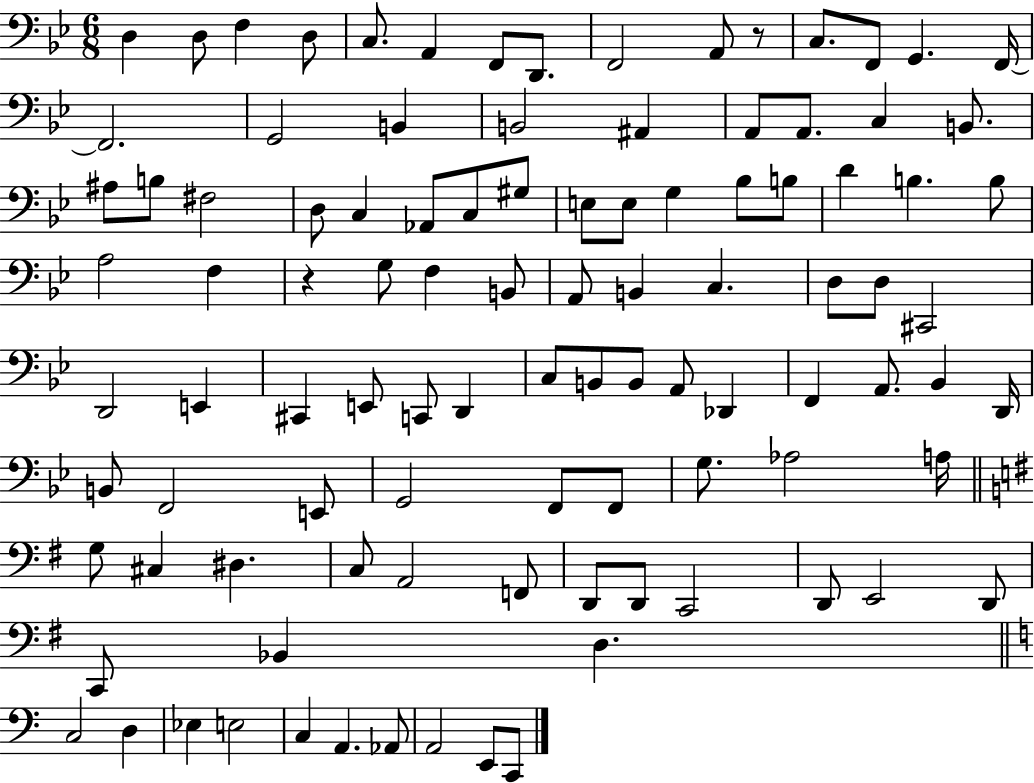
{
  \clef bass
  \numericTimeSignature
  \time 6/8
  \key bes \major
  d4 d8 f4 d8 | c8. a,4 f,8 d,8. | f,2 a,8 r8 | c8. f,8 g,4. f,16~ | \break f,2. | g,2 b,4 | b,2 ais,4 | a,8 a,8. c4 b,8. | \break ais8 b8 fis2 | d8 c4 aes,8 c8 gis8 | e8 e8 g4 bes8 b8 | d'4 b4. b8 | \break a2 f4 | r4 g8 f4 b,8 | a,8 b,4 c4. | d8 d8 cis,2 | \break d,2 e,4 | cis,4 e,8 c,8 d,4 | c8 b,8 b,8 a,8 des,4 | f,4 a,8. bes,4 d,16 | \break b,8 f,2 e,8 | g,2 f,8 f,8 | g8. aes2 a16 | \bar "||" \break \key g \major g8 cis4 dis4. | c8 a,2 f,8 | d,8 d,8 c,2 | d,8 e,2 d,8 | \break c,8 bes,4 d4. | \bar "||" \break \key a \minor c2 d4 | ees4 e2 | c4 a,4. aes,8 | a,2 e,8 c,8 | \break \bar "|."
}